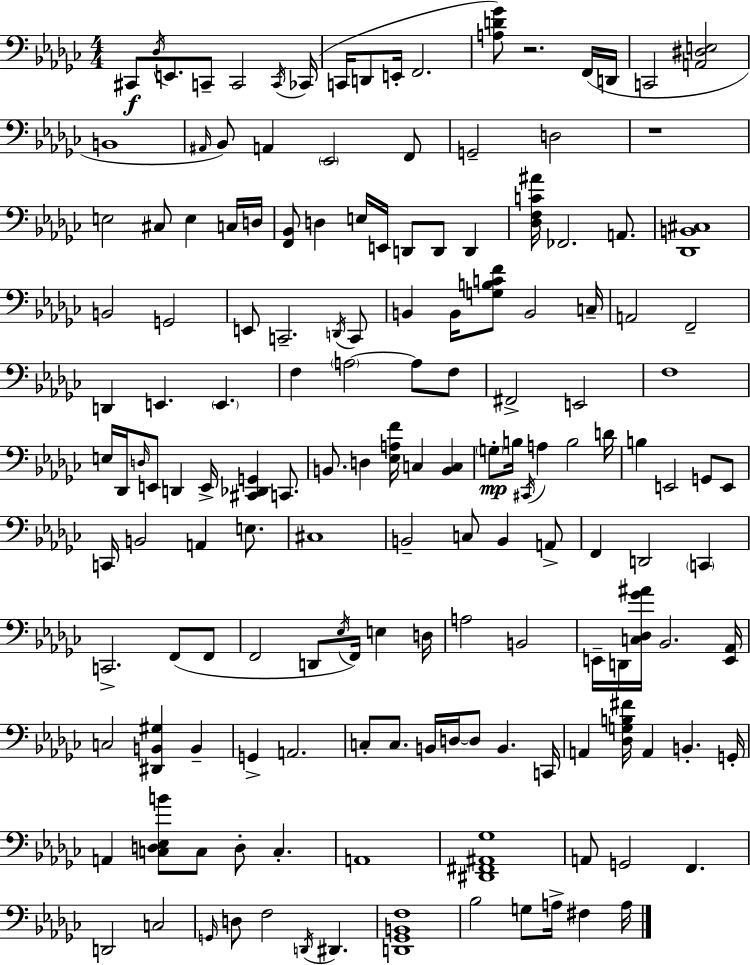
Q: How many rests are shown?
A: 2